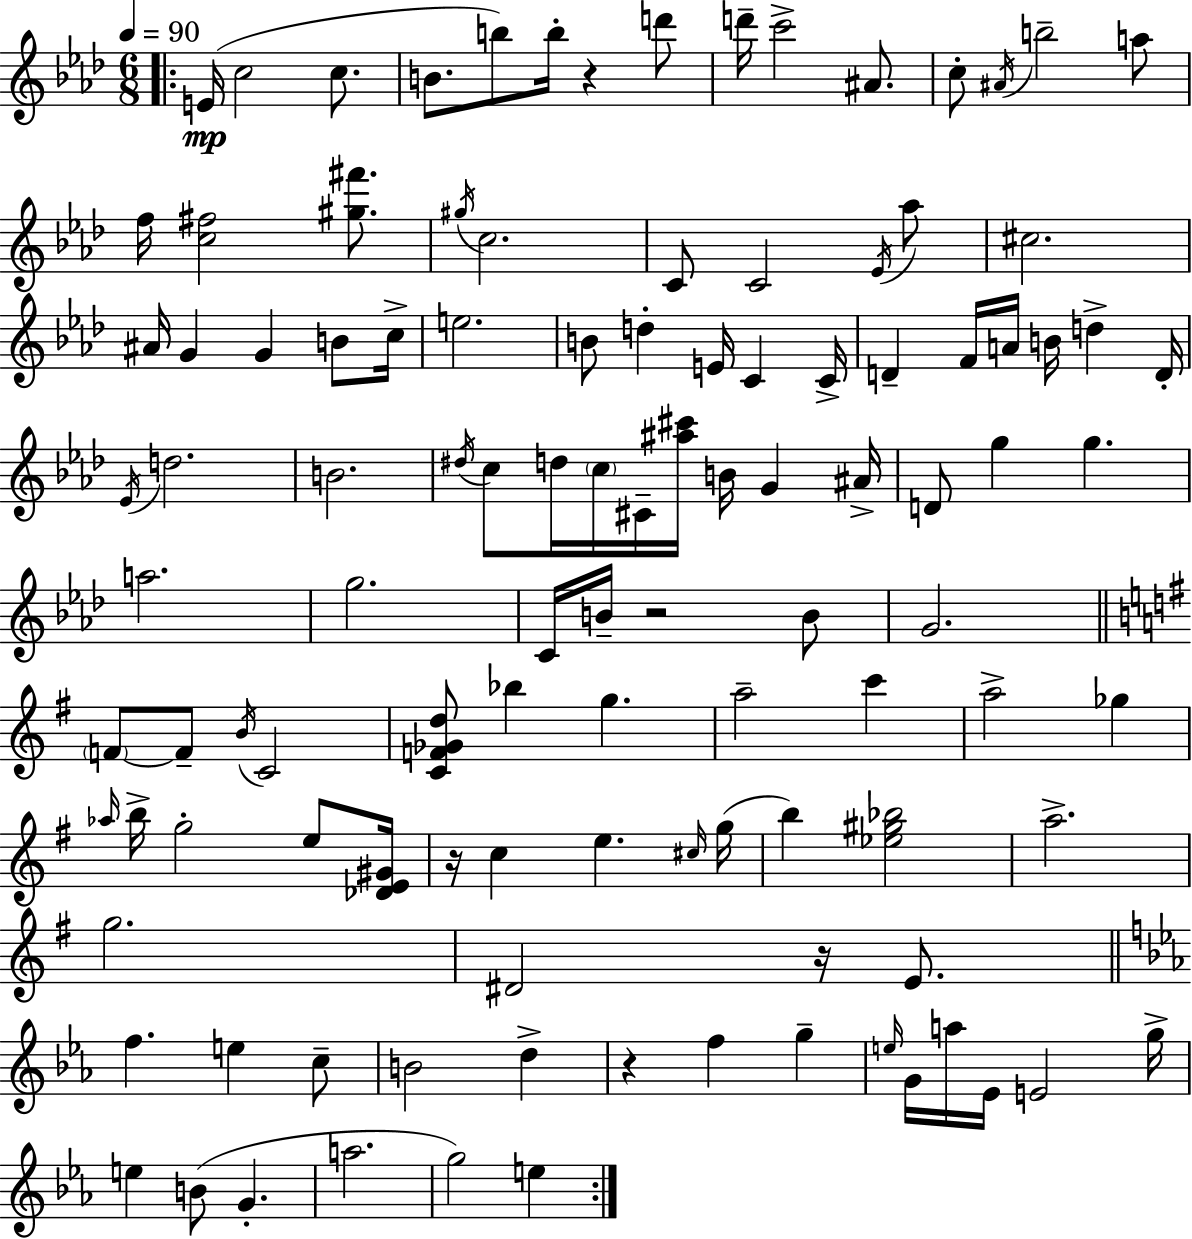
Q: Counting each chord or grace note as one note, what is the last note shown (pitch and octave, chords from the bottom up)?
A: E5